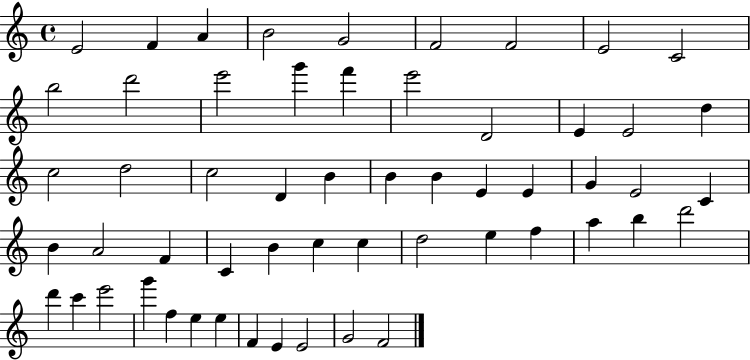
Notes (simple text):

E4/h F4/q A4/q B4/h G4/h F4/h F4/h E4/h C4/h B5/h D6/h E6/h G6/q F6/q E6/h D4/h E4/q E4/h D5/q C5/h D5/h C5/h D4/q B4/q B4/q B4/q E4/q E4/q G4/q E4/h C4/q B4/q A4/h F4/q C4/q B4/q C5/q C5/q D5/h E5/q F5/q A5/q B5/q D6/h D6/q C6/q E6/h G6/q F5/q E5/q E5/q F4/q E4/q E4/h G4/h F4/h